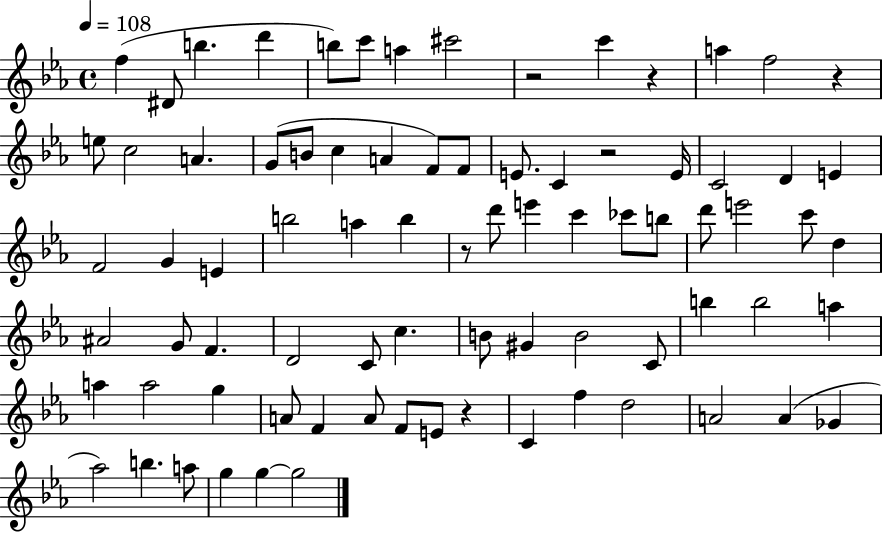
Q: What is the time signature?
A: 4/4